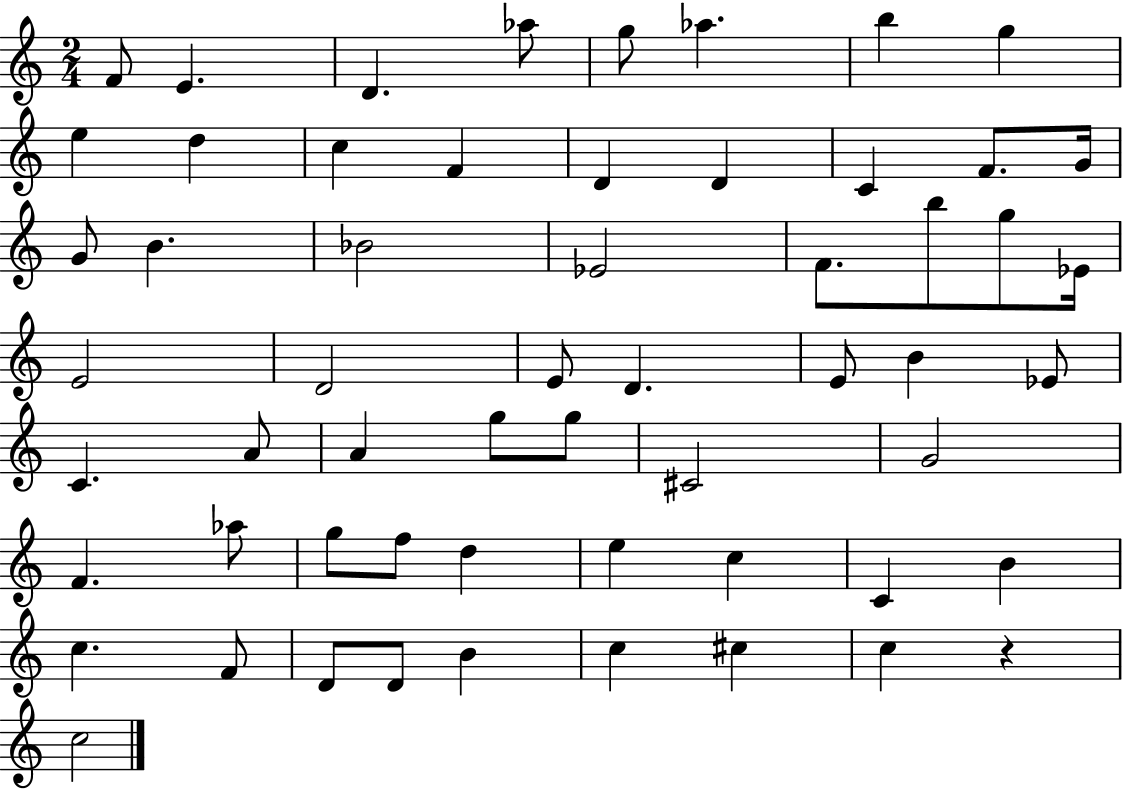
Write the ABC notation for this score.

X:1
T:
M:2/4
L:1/8
K:C
F E3 | D3 _a | g _a3 | b2 g2 |
e2 d2 | c2 F2 | D2 D2 | C2 F3/2 G/2 |
G B3 | _B4 | _E4 | F3/2 b g _E/2 |
E4 | D4 | E D3 | E B2 _E |
C3 A | A2 g g | ^C4 | G4 |
F3 _a | g f d2 | e2 c2 | C2 B2 |
c3 F | D D B2 | c2 ^c2 | c2 z2 |
c4 |]